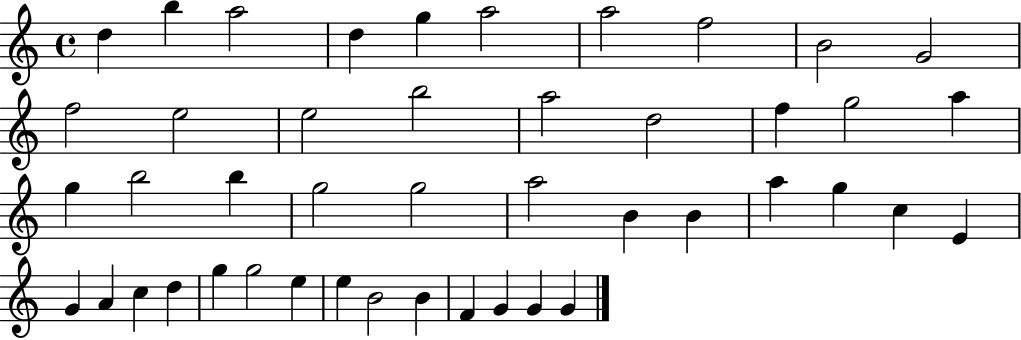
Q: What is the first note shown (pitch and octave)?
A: D5